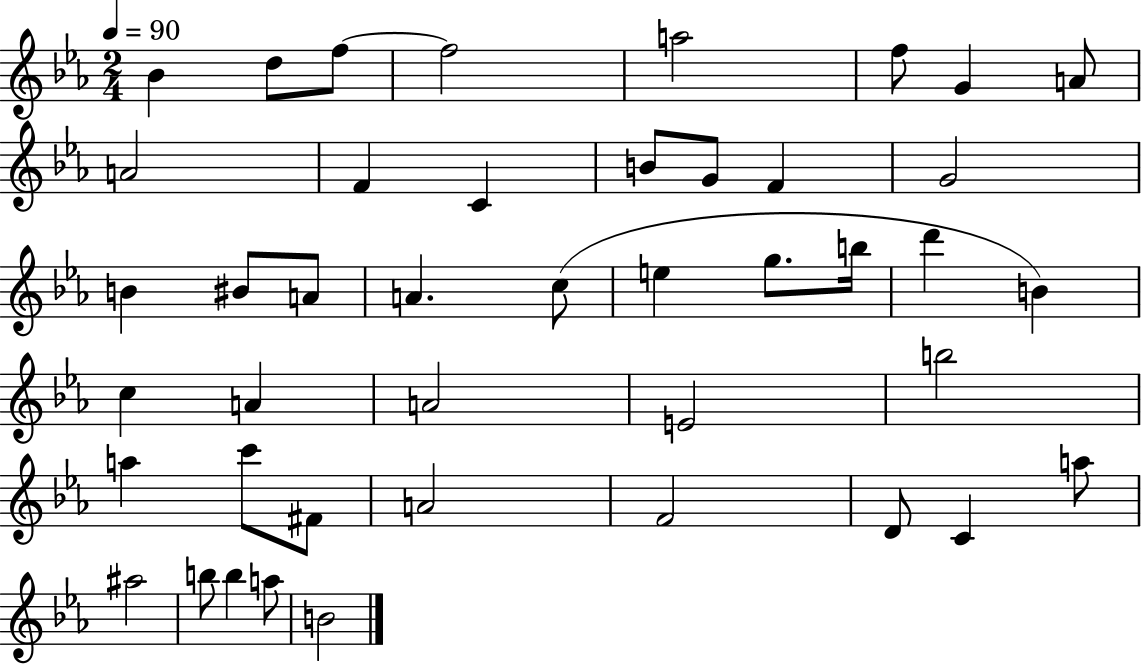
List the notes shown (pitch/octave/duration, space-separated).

Bb4/q D5/e F5/e F5/h A5/h F5/e G4/q A4/e A4/h F4/q C4/q B4/e G4/e F4/q G4/h B4/q B#4/e A4/e A4/q. C5/e E5/q G5/e. B5/s D6/q B4/q C5/q A4/q A4/h E4/h B5/h A5/q C6/e F#4/e A4/h F4/h D4/e C4/q A5/e A#5/h B5/e B5/q A5/e B4/h